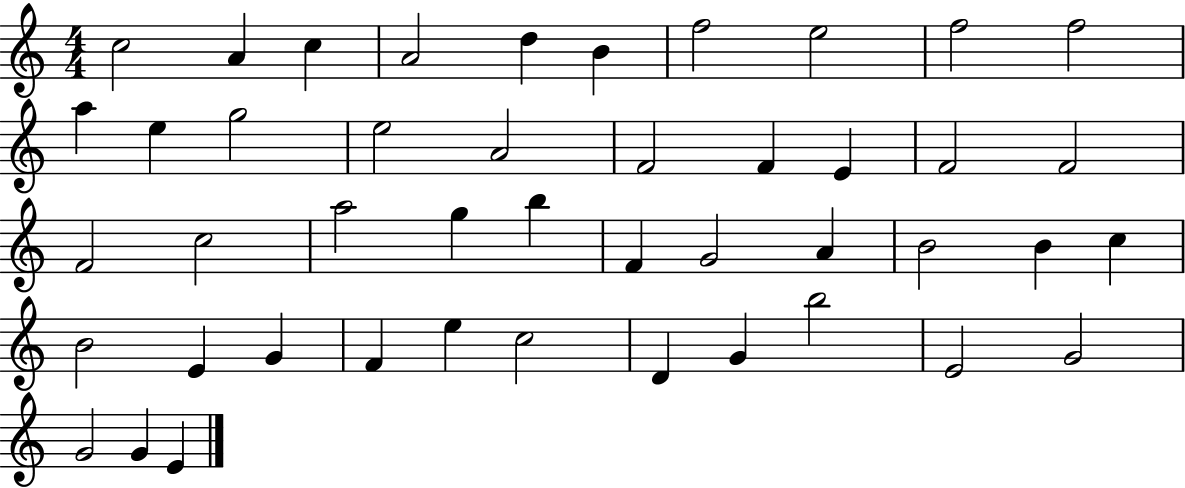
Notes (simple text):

C5/h A4/q C5/q A4/h D5/q B4/q F5/h E5/h F5/h F5/h A5/q E5/q G5/h E5/h A4/h F4/h F4/q E4/q F4/h F4/h F4/h C5/h A5/h G5/q B5/q F4/q G4/h A4/q B4/h B4/q C5/q B4/h E4/q G4/q F4/q E5/q C5/h D4/q G4/q B5/h E4/h G4/h G4/h G4/q E4/q